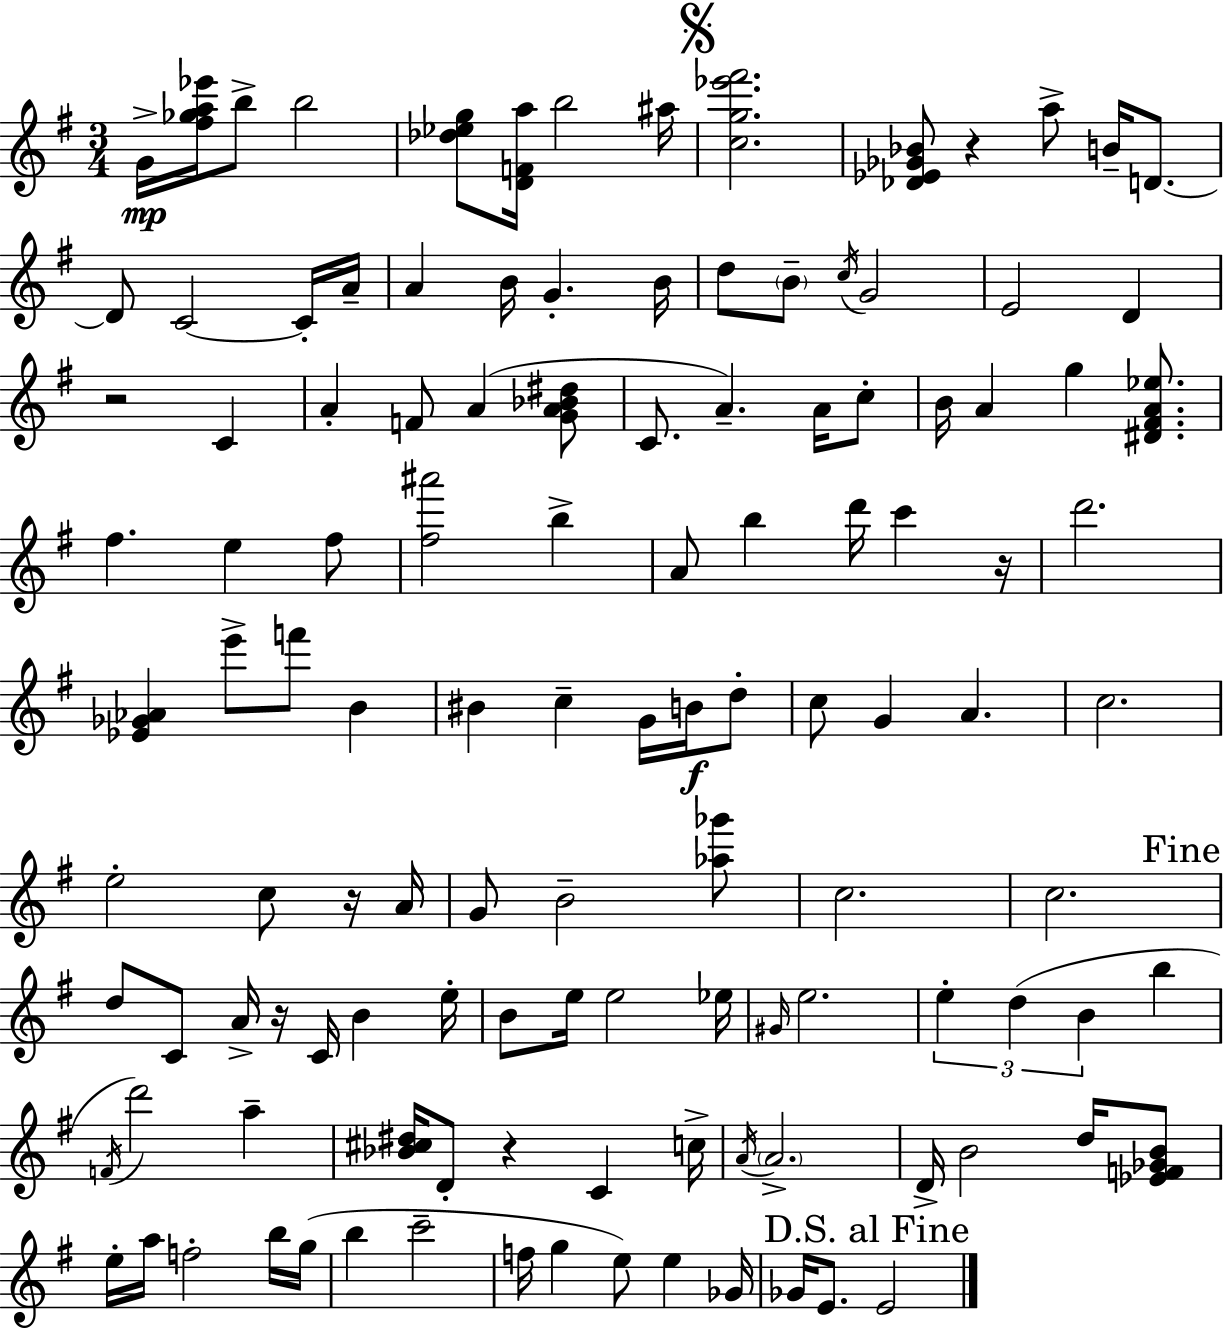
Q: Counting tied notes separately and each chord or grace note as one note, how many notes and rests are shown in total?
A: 121